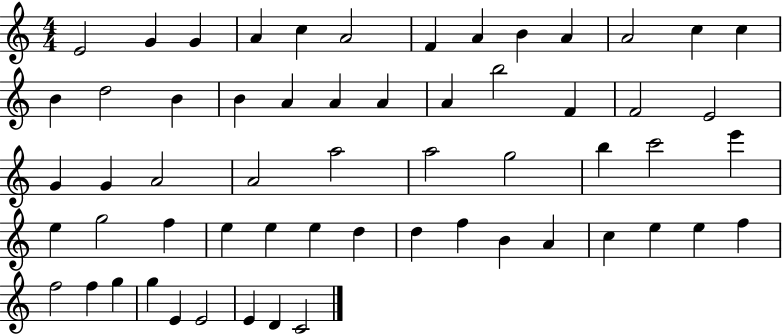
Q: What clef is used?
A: treble